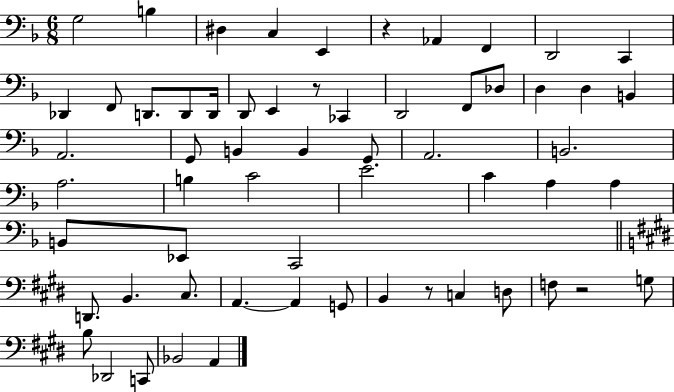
G3/h B3/q D#3/q C3/q E2/q R/q Ab2/q F2/q D2/h C2/q Db2/q F2/e D2/e. D2/e D2/s D2/e E2/q R/e Cb2/q D2/h F2/e Db3/e D3/q D3/q B2/q A2/h. G2/e B2/q B2/q G2/e A2/h. B2/h. A3/h. B3/q C4/h E4/h. C4/q A3/q A3/q B2/e Eb2/e C2/h D2/e. B2/q. C#3/e. A2/q. A2/q G2/e B2/q R/e C3/q D3/e F3/e R/h G3/e B3/e Db2/h C2/e Bb2/h A2/q